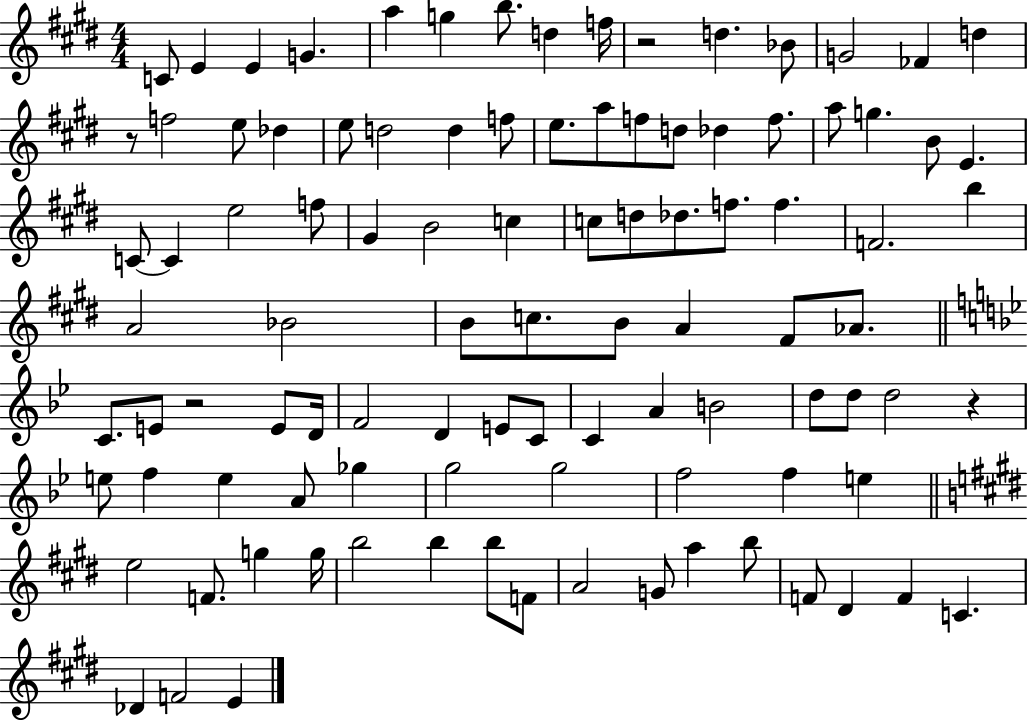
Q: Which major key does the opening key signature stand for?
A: E major